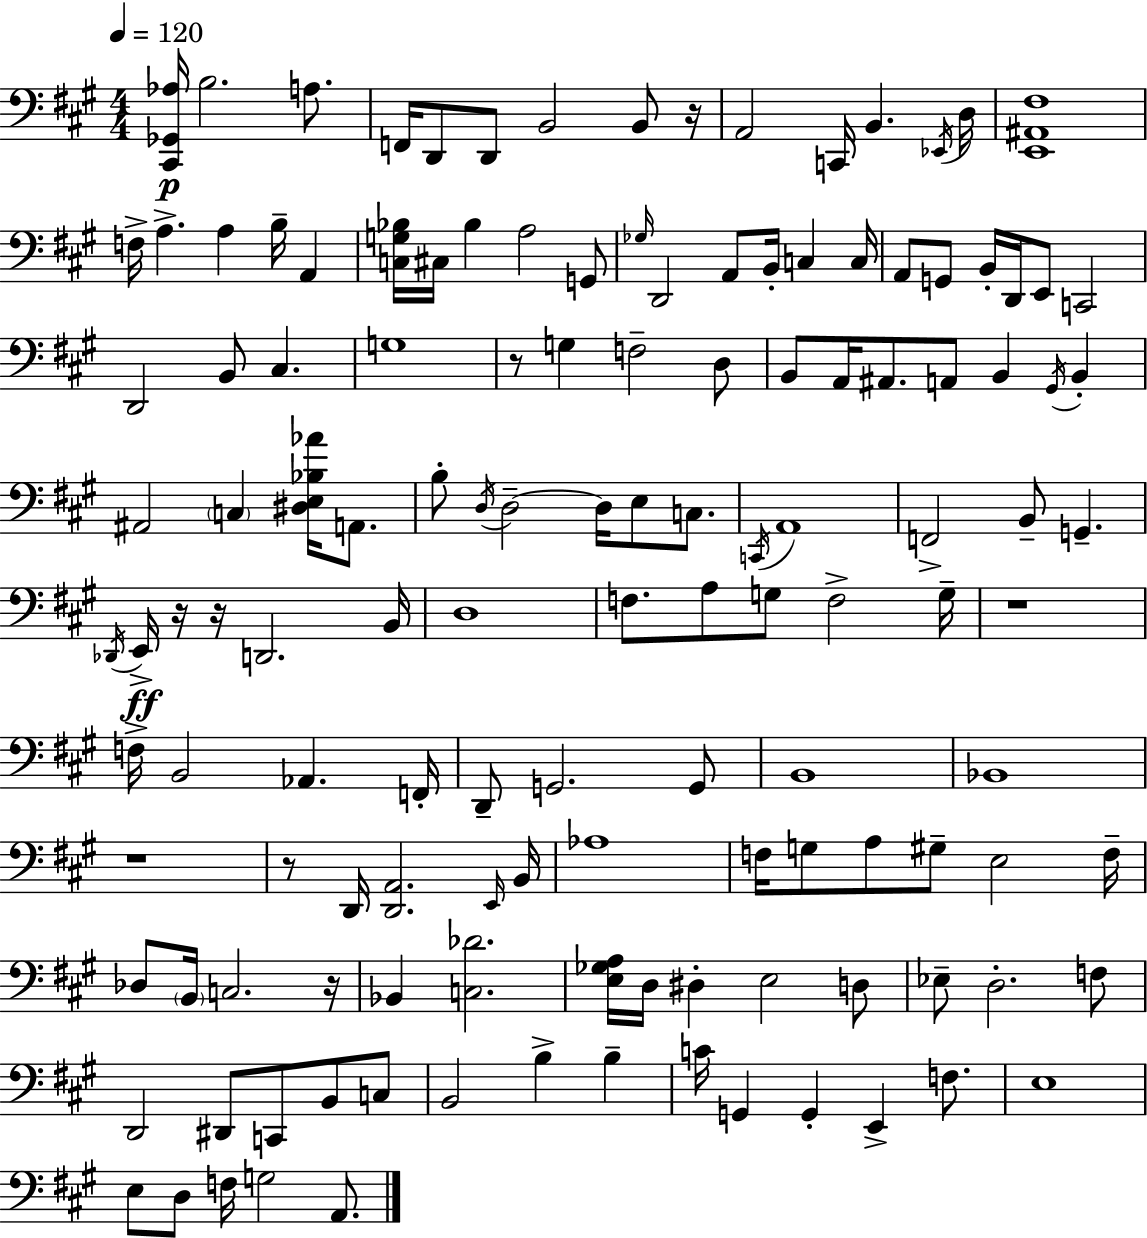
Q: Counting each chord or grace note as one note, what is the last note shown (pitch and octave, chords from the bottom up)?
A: A2